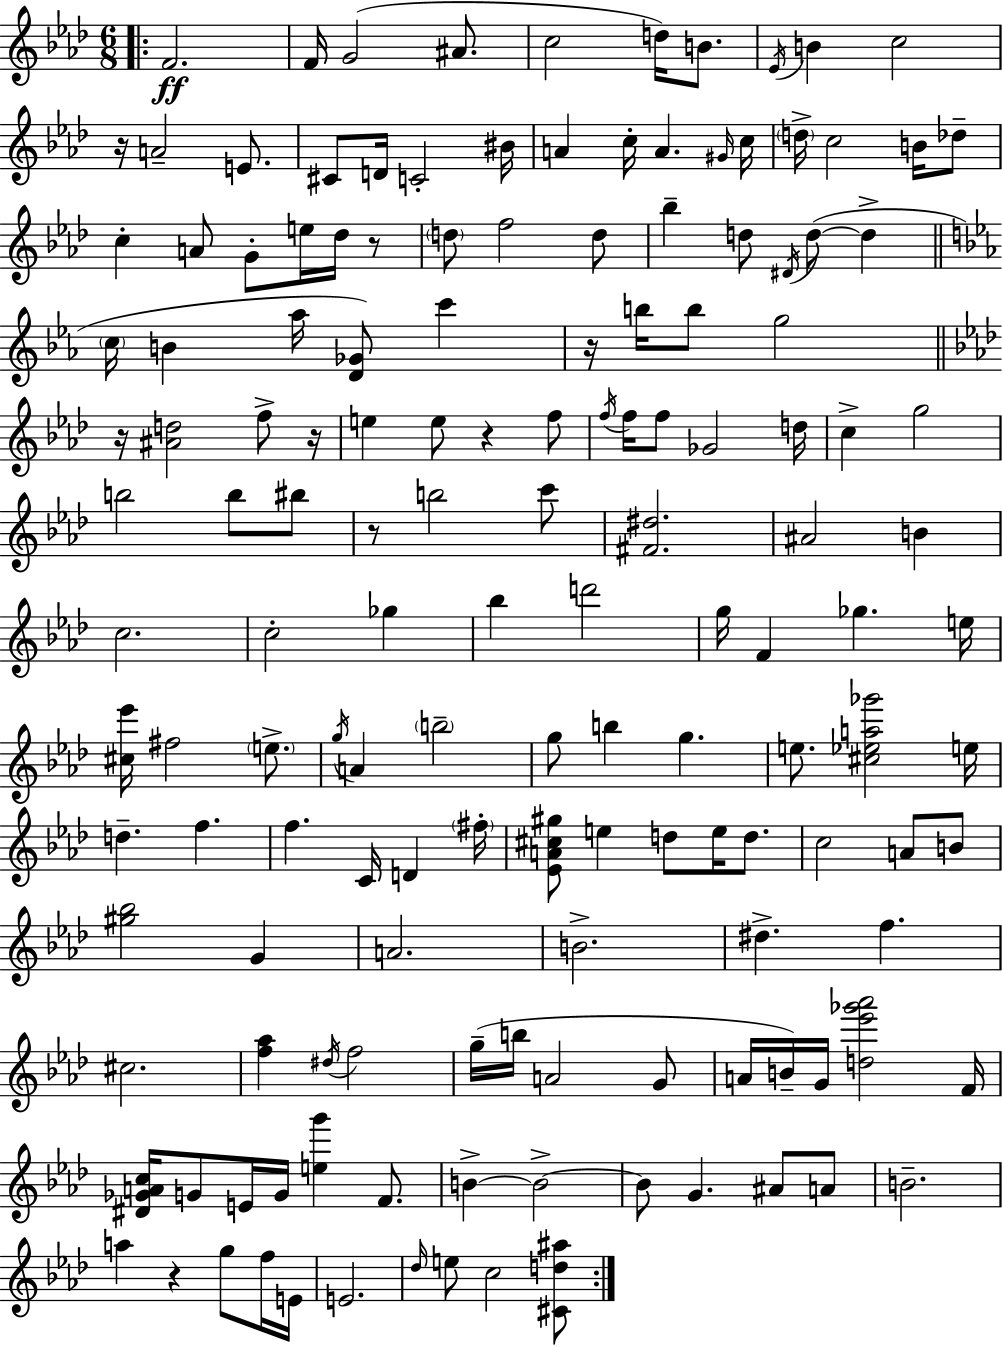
{
  \clef treble
  \numericTimeSignature
  \time 6/8
  \key f \minor
  \repeat volta 2 { \bar ".|:" f'2.\ff | f'16 g'2( ais'8. | c''2 d''16) b'8. | \acciaccatura { ees'16 } b'4 c''2 | \break r16 a'2-- e'8. | cis'8 d'16 c'2-. bis'16 | a'4 c''16-. a'4. \grace { gis'16 } c''16 | \parenthesize d''16-> c''2 b'16 des''8-- | \break c''4-. a'8 g'8-. e''16 des''16 r8 | \parenthesize d''8 f''2 d''8 | bes''4-- d''8 \acciaccatura { dis'16 } d''8~( d''4-> | \bar "||" \break \key ees \major \parenthesize c''16 b'4 aes''16 <d' ges'>8) c'''4 | r16 b''16 b''8 g''2 | \bar "||" \break \key aes \major r16 <ais' d''>2 f''8-> r16 | e''4 e''8 r4 f''8 | \acciaccatura { f''16 } f''16 f''8 ges'2 d''16 | c''4-> g''2 | \break b''2 b''8 bis''8 | r8 b''2 c'''8 | <fis' dis''>2. | ais'2 b'4 | \break c''2. | c''2-. ges''4 | bes''4 d'''2 | g''16 f'4 ges''4. e''16 | \break <cis'' ees'''>16 fis''2 \parenthesize e''8.-> | \acciaccatura { g''16 } a'4 \parenthesize b''2-- | g''8 b''4 g''4. | e''8. <cis'' ees'' a'' ges'''>2 e''16 | \break d''4.-- f''4. | f''4. c'16 d'4 \parenthesize fis''16-. | <ees' a' cis'' gis''>8 e''4 d''8 e''16 d''8. | c''2 a'8 b'8 | \break <gis'' bes''>2 g'4 | a'2. | b'2.-> | dis''4.-> f''4. | \break cis''2. | <f'' aes''>4 \acciaccatura { dis''16 } f''2 | g''16--( b''16 a'2 g'8 | a'16 b'16--) g'16 <d'' ees''' ges''' aes'''>2 f'16 | \break <dis' ges' a' c''>16 g'8 e'16 g'16 <e'' g'''>4 f'8. | b'4->~ b'2->~ | b'8 g'4. ais'8 a'8 | b'2.-- | \break a''4 r4 g''8 f''16 e'16 | e'2. | \grace { des''16 } e''8 c''2 <cis' d'' ais''>8 | }
}